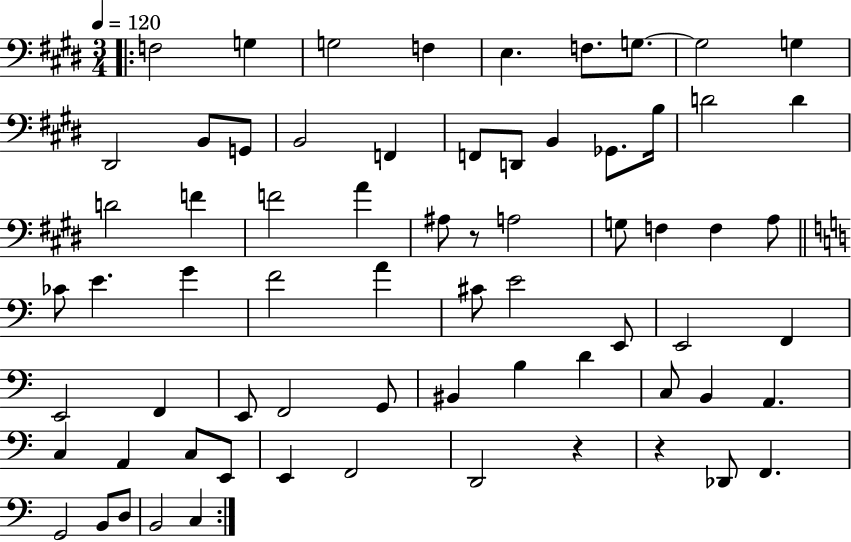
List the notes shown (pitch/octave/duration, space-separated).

F3/h G3/q G3/h F3/q E3/q. F3/e. G3/e. G3/h G3/q D#2/h B2/e G2/e B2/h F2/q F2/e D2/e B2/q Gb2/e. B3/s D4/h D4/q D4/h F4/q F4/h A4/q A#3/e R/e A3/h G3/e F3/q F3/q A3/e Cb4/e E4/q. G4/q F4/h A4/q C#4/e E4/h E2/e E2/h F2/q E2/h F2/q E2/e F2/h G2/e B#2/q B3/q D4/q C3/e B2/q A2/q. C3/q A2/q C3/e E2/e E2/q F2/h D2/h R/q R/q Db2/e F2/q. G2/h B2/e D3/e B2/h C3/q